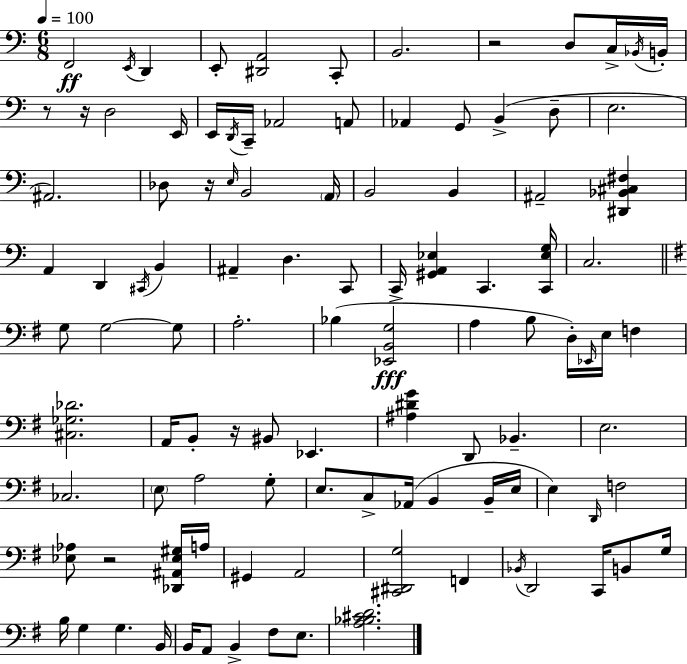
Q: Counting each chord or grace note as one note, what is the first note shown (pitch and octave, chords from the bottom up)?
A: F2